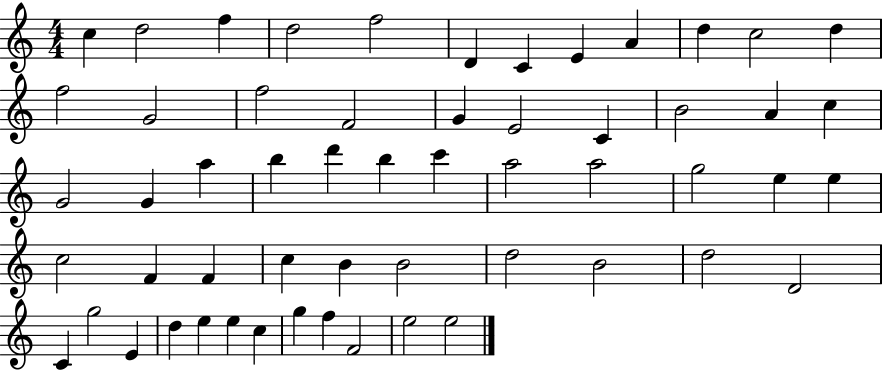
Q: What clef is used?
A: treble